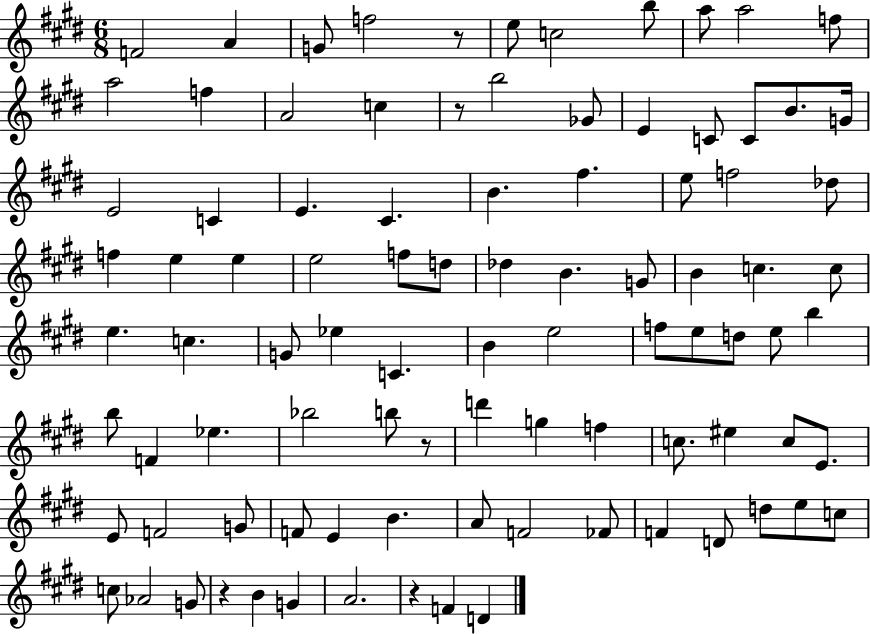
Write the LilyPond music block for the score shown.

{
  \clef treble
  \numericTimeSignature
  \time 6/8
  \key e \major
  f'2 a'4 | g'8 f''2 r8 | e''8 c''2 b''8 | a''8 a''2 f''8 | \break a''2 f''4 | a'2 c''4 | r8 b''2 ges'8 | e'4 c'8 c'8 b'8. g'16 | \break e'2 c'4 | e'4. cis'4. | b'4. fis''4. | e''8 f''2 des''8 | \break f''4 e''4 e''4 | e''2 f''8 d''8 | des''4 b'4. g'8 | b'4 c''4. c''8 | \break e''4. c''4. | g'8 ees''4 c'4. | b'4 e''2 | f''8 e''8 d''8 e''8 b''4 | \break b''8 f'4 ees''4. | bes''2 b''8 r8 | d'''4 g''4 f''4 | c''8. eis''4 c''8 e'8. | \break e'8 f'2 g'8 | f'8 e'4 b'4. | a'8 f'2 fes'8 | f'4 d'8 d''8 e''8 c''8 | \break c''8 aes'2 g'8 | r4 b'4 g'4 | a'2. | r4 f'4 d'4 | \break \bar "|."
}